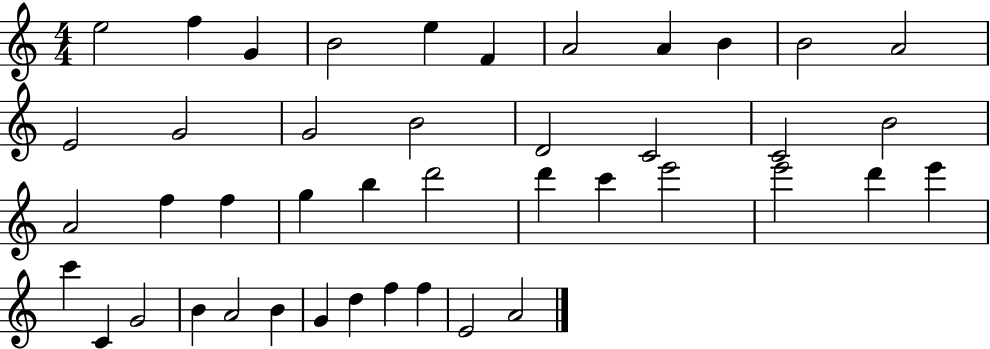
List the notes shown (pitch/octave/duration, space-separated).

E5/h F5/q G4/q B4/h E5/q F4/q A4/h A4/q B4/q B4/h A4/h E4/h G4/h G4/h B4/h D4/h C4/h C4/h B4/h A4/h F5/q F5/q G5/q B5/q D6/h D6/q C6/q E6/h E6/h D6/q E6/q C6/q C4/q G4/h B4/q A4/h B4/q G4/q D5/q F5/q F5/q E4/h A4/h